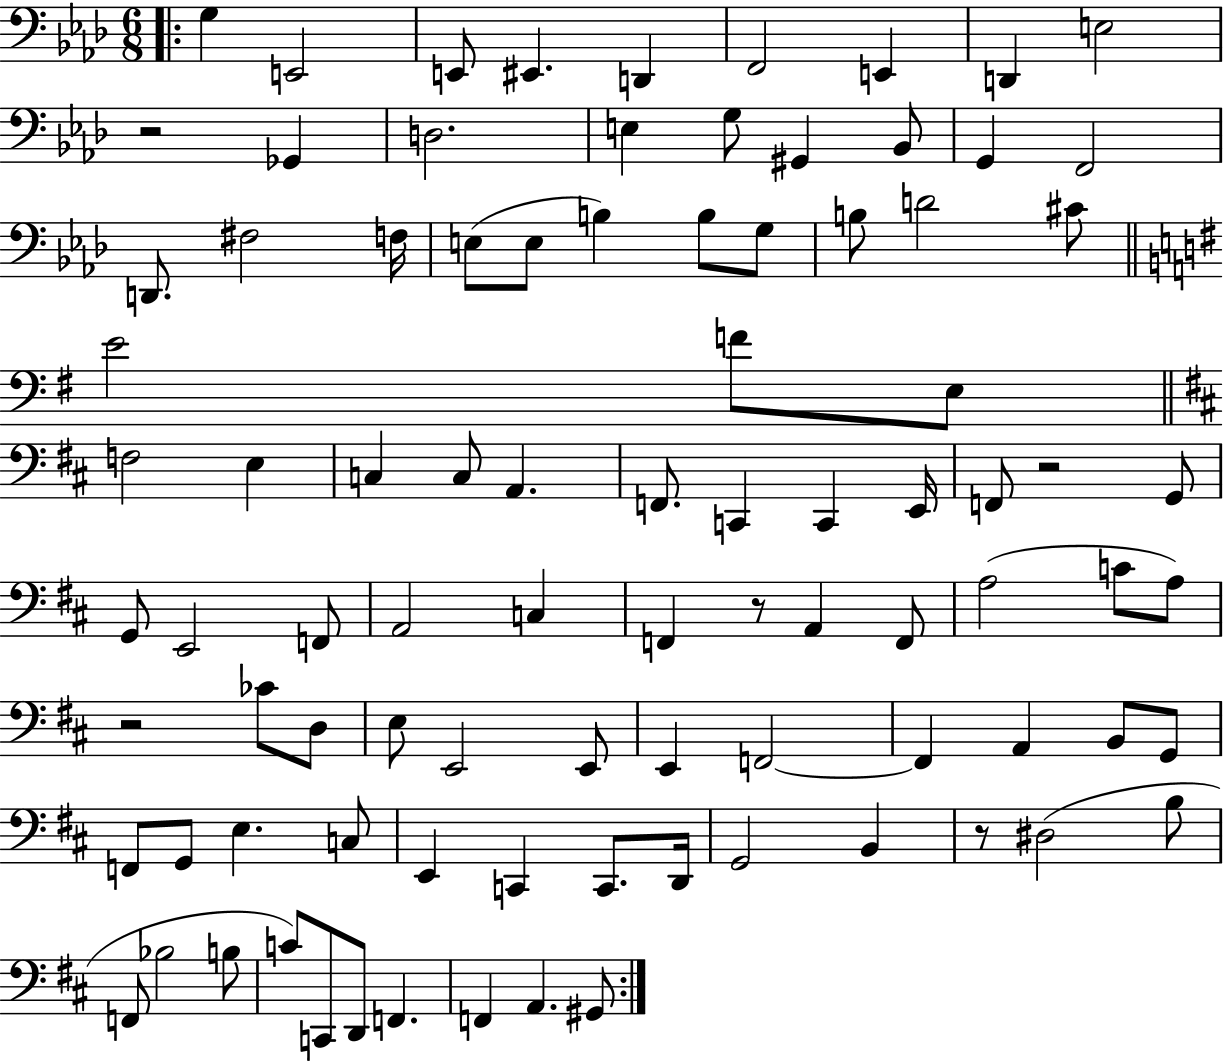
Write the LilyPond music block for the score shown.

{
  \clef bass
  \numericTimeSignature
  \time 6/8
  \key aes \major
  \repeat volta 2 { \bar ".|:" g4 e,2 | e,8 eis,4. d,4 | f,2 e,4 | d,4 e2 | \break r2 ges,4 | d2. | e4 g8 gis,4 bes,8 | g,4 f,2 | \break d,8. fis2 f16 | e8( e8 b4) b8 g8 | b8 d'2 cis'8 | \bar "||" \break \key g \major e'2 f'8 e8 | \bar "||" \break \key b \minor f2 e4 | c4 c8 a,4. | f,8. c,4 c,4 e,16 | f,8 r2 g,8 | \break g,8 e,2 f,8 | a,2 c4 | f,4 r8 a,4 f,8 | a2( c'8 a8) | \break r2 ces'8 d8 | e8 e,2 e,8 | e,4 f,2~ | f,4 a,4 b,8 g,8 | \break f,8 g,8 e4. c8 | e,4 c,4 c,8. d,16 | g,2 b,4 | r8 dis2( b8 | \break f,8 bes2 b8 | c'8) c,8 d,8 f,4. | f,4 a,4. gis,8 | }
}